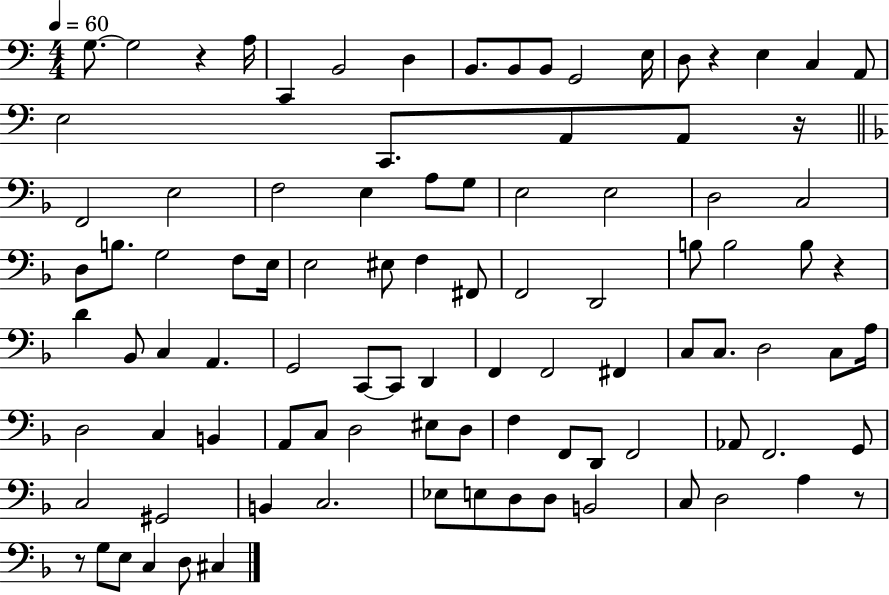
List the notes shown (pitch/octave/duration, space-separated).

G3/e. G3/h R/q A3/s C2/q B2/h D3/q B2/e. B2/e B2/e G2/h E3/s D3/e R/q E3/q C3/q A2/e E3/h C2/e. A2/e A2/e R/s F2/h E3/h F3/h E3/q A3/e G3/e E3/h E3/h D3/h C3/h D3/e B3/e. G3/h F3/e E3/s E3/h E#3/e F3/q F#2/e F2/h D2/h B3/e B3/h B3/e R/q D4/q Bb2/e C3/q A2/q. G2/h C2/e C2/e D2/q F2/q F2/h F#2/q C3/e C3/e. D3/h C3/e A3/s D3/h C3/q B2/q A2/e C3/e D3/h E#3/e D3/e F3/q F2/e D2/e F2/h Ab2/e F2/h. G2/e C3/h G#2/h B2/q C3/h. Eb3/e E3/e D3/e D3/e B2/h C3/e D3/h A3/q R/e R/e G3/e E3/e C3/q D3/e C#3/q